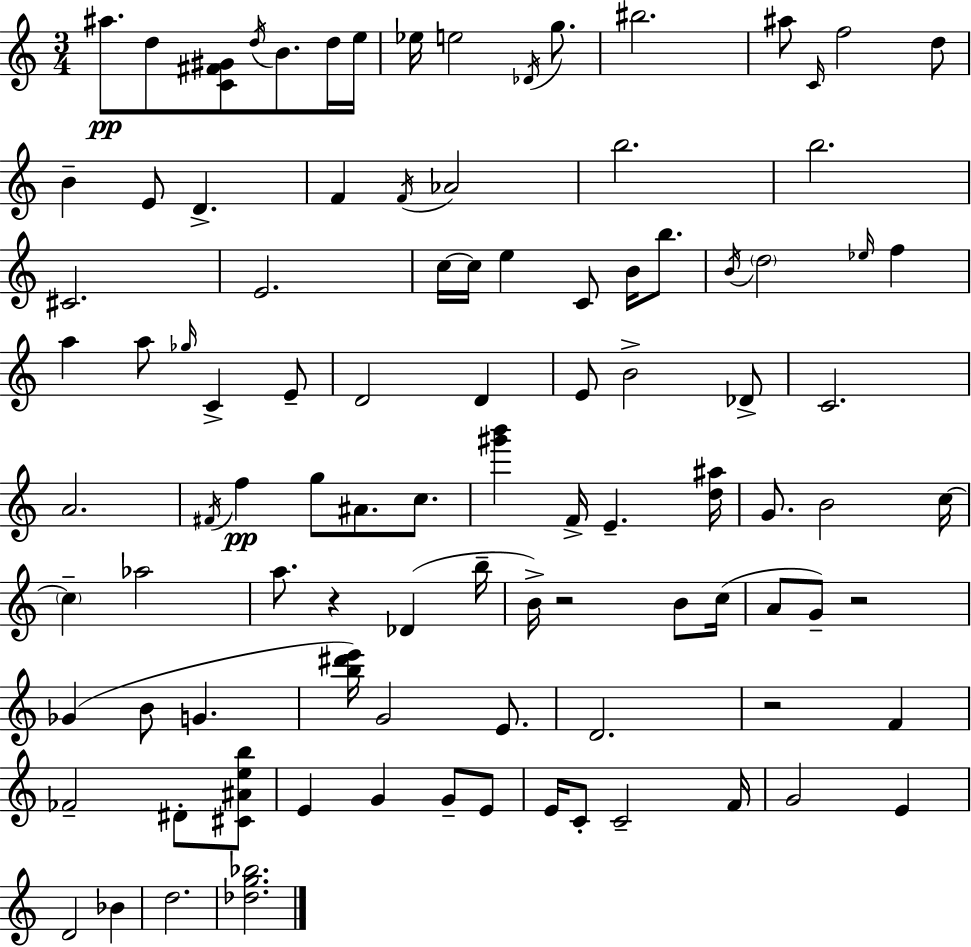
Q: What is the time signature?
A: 3/4